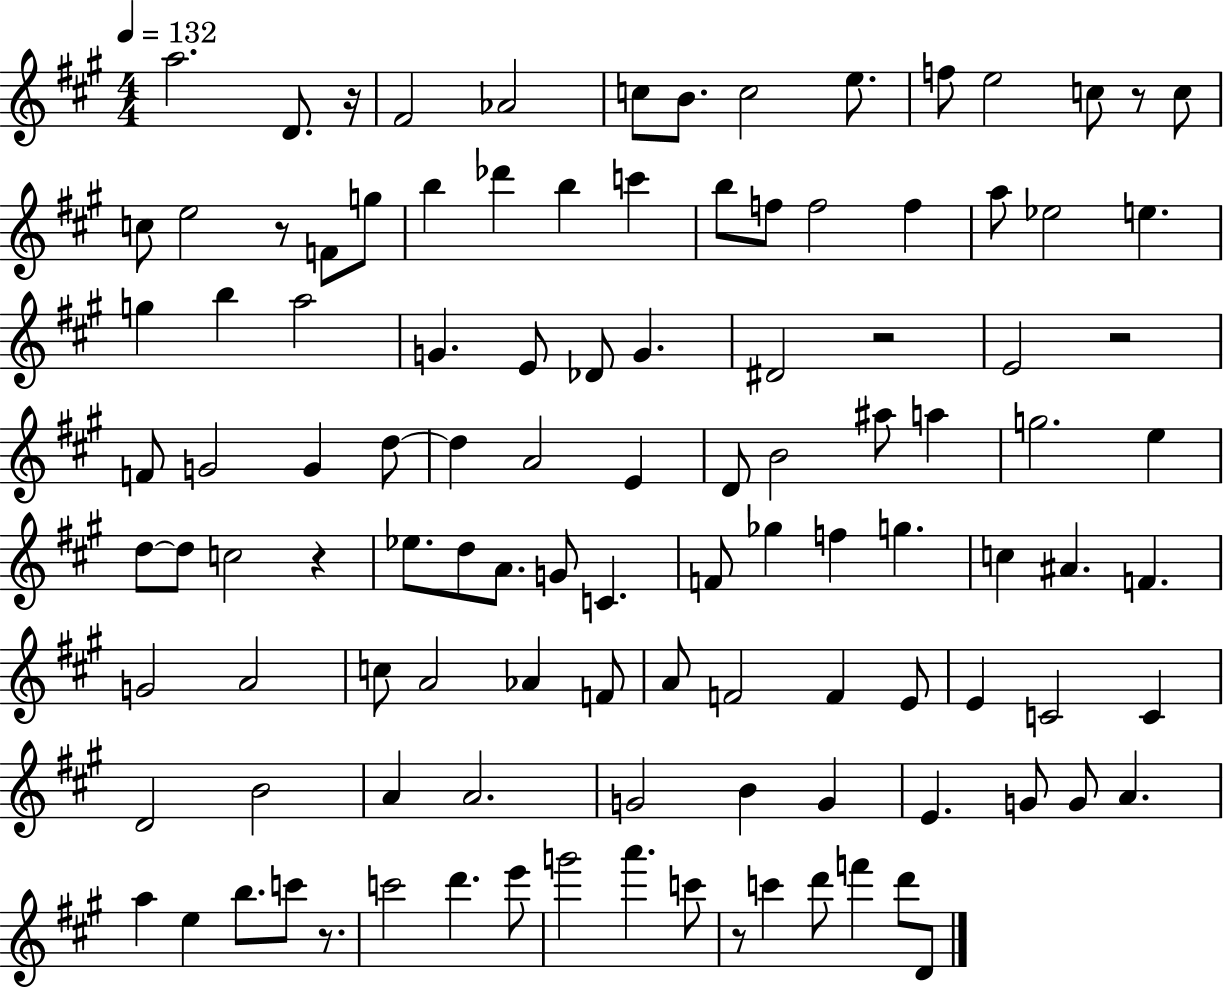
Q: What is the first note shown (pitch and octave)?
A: A5